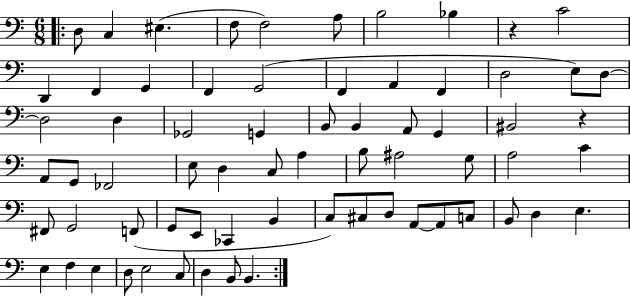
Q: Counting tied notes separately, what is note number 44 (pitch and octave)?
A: F2